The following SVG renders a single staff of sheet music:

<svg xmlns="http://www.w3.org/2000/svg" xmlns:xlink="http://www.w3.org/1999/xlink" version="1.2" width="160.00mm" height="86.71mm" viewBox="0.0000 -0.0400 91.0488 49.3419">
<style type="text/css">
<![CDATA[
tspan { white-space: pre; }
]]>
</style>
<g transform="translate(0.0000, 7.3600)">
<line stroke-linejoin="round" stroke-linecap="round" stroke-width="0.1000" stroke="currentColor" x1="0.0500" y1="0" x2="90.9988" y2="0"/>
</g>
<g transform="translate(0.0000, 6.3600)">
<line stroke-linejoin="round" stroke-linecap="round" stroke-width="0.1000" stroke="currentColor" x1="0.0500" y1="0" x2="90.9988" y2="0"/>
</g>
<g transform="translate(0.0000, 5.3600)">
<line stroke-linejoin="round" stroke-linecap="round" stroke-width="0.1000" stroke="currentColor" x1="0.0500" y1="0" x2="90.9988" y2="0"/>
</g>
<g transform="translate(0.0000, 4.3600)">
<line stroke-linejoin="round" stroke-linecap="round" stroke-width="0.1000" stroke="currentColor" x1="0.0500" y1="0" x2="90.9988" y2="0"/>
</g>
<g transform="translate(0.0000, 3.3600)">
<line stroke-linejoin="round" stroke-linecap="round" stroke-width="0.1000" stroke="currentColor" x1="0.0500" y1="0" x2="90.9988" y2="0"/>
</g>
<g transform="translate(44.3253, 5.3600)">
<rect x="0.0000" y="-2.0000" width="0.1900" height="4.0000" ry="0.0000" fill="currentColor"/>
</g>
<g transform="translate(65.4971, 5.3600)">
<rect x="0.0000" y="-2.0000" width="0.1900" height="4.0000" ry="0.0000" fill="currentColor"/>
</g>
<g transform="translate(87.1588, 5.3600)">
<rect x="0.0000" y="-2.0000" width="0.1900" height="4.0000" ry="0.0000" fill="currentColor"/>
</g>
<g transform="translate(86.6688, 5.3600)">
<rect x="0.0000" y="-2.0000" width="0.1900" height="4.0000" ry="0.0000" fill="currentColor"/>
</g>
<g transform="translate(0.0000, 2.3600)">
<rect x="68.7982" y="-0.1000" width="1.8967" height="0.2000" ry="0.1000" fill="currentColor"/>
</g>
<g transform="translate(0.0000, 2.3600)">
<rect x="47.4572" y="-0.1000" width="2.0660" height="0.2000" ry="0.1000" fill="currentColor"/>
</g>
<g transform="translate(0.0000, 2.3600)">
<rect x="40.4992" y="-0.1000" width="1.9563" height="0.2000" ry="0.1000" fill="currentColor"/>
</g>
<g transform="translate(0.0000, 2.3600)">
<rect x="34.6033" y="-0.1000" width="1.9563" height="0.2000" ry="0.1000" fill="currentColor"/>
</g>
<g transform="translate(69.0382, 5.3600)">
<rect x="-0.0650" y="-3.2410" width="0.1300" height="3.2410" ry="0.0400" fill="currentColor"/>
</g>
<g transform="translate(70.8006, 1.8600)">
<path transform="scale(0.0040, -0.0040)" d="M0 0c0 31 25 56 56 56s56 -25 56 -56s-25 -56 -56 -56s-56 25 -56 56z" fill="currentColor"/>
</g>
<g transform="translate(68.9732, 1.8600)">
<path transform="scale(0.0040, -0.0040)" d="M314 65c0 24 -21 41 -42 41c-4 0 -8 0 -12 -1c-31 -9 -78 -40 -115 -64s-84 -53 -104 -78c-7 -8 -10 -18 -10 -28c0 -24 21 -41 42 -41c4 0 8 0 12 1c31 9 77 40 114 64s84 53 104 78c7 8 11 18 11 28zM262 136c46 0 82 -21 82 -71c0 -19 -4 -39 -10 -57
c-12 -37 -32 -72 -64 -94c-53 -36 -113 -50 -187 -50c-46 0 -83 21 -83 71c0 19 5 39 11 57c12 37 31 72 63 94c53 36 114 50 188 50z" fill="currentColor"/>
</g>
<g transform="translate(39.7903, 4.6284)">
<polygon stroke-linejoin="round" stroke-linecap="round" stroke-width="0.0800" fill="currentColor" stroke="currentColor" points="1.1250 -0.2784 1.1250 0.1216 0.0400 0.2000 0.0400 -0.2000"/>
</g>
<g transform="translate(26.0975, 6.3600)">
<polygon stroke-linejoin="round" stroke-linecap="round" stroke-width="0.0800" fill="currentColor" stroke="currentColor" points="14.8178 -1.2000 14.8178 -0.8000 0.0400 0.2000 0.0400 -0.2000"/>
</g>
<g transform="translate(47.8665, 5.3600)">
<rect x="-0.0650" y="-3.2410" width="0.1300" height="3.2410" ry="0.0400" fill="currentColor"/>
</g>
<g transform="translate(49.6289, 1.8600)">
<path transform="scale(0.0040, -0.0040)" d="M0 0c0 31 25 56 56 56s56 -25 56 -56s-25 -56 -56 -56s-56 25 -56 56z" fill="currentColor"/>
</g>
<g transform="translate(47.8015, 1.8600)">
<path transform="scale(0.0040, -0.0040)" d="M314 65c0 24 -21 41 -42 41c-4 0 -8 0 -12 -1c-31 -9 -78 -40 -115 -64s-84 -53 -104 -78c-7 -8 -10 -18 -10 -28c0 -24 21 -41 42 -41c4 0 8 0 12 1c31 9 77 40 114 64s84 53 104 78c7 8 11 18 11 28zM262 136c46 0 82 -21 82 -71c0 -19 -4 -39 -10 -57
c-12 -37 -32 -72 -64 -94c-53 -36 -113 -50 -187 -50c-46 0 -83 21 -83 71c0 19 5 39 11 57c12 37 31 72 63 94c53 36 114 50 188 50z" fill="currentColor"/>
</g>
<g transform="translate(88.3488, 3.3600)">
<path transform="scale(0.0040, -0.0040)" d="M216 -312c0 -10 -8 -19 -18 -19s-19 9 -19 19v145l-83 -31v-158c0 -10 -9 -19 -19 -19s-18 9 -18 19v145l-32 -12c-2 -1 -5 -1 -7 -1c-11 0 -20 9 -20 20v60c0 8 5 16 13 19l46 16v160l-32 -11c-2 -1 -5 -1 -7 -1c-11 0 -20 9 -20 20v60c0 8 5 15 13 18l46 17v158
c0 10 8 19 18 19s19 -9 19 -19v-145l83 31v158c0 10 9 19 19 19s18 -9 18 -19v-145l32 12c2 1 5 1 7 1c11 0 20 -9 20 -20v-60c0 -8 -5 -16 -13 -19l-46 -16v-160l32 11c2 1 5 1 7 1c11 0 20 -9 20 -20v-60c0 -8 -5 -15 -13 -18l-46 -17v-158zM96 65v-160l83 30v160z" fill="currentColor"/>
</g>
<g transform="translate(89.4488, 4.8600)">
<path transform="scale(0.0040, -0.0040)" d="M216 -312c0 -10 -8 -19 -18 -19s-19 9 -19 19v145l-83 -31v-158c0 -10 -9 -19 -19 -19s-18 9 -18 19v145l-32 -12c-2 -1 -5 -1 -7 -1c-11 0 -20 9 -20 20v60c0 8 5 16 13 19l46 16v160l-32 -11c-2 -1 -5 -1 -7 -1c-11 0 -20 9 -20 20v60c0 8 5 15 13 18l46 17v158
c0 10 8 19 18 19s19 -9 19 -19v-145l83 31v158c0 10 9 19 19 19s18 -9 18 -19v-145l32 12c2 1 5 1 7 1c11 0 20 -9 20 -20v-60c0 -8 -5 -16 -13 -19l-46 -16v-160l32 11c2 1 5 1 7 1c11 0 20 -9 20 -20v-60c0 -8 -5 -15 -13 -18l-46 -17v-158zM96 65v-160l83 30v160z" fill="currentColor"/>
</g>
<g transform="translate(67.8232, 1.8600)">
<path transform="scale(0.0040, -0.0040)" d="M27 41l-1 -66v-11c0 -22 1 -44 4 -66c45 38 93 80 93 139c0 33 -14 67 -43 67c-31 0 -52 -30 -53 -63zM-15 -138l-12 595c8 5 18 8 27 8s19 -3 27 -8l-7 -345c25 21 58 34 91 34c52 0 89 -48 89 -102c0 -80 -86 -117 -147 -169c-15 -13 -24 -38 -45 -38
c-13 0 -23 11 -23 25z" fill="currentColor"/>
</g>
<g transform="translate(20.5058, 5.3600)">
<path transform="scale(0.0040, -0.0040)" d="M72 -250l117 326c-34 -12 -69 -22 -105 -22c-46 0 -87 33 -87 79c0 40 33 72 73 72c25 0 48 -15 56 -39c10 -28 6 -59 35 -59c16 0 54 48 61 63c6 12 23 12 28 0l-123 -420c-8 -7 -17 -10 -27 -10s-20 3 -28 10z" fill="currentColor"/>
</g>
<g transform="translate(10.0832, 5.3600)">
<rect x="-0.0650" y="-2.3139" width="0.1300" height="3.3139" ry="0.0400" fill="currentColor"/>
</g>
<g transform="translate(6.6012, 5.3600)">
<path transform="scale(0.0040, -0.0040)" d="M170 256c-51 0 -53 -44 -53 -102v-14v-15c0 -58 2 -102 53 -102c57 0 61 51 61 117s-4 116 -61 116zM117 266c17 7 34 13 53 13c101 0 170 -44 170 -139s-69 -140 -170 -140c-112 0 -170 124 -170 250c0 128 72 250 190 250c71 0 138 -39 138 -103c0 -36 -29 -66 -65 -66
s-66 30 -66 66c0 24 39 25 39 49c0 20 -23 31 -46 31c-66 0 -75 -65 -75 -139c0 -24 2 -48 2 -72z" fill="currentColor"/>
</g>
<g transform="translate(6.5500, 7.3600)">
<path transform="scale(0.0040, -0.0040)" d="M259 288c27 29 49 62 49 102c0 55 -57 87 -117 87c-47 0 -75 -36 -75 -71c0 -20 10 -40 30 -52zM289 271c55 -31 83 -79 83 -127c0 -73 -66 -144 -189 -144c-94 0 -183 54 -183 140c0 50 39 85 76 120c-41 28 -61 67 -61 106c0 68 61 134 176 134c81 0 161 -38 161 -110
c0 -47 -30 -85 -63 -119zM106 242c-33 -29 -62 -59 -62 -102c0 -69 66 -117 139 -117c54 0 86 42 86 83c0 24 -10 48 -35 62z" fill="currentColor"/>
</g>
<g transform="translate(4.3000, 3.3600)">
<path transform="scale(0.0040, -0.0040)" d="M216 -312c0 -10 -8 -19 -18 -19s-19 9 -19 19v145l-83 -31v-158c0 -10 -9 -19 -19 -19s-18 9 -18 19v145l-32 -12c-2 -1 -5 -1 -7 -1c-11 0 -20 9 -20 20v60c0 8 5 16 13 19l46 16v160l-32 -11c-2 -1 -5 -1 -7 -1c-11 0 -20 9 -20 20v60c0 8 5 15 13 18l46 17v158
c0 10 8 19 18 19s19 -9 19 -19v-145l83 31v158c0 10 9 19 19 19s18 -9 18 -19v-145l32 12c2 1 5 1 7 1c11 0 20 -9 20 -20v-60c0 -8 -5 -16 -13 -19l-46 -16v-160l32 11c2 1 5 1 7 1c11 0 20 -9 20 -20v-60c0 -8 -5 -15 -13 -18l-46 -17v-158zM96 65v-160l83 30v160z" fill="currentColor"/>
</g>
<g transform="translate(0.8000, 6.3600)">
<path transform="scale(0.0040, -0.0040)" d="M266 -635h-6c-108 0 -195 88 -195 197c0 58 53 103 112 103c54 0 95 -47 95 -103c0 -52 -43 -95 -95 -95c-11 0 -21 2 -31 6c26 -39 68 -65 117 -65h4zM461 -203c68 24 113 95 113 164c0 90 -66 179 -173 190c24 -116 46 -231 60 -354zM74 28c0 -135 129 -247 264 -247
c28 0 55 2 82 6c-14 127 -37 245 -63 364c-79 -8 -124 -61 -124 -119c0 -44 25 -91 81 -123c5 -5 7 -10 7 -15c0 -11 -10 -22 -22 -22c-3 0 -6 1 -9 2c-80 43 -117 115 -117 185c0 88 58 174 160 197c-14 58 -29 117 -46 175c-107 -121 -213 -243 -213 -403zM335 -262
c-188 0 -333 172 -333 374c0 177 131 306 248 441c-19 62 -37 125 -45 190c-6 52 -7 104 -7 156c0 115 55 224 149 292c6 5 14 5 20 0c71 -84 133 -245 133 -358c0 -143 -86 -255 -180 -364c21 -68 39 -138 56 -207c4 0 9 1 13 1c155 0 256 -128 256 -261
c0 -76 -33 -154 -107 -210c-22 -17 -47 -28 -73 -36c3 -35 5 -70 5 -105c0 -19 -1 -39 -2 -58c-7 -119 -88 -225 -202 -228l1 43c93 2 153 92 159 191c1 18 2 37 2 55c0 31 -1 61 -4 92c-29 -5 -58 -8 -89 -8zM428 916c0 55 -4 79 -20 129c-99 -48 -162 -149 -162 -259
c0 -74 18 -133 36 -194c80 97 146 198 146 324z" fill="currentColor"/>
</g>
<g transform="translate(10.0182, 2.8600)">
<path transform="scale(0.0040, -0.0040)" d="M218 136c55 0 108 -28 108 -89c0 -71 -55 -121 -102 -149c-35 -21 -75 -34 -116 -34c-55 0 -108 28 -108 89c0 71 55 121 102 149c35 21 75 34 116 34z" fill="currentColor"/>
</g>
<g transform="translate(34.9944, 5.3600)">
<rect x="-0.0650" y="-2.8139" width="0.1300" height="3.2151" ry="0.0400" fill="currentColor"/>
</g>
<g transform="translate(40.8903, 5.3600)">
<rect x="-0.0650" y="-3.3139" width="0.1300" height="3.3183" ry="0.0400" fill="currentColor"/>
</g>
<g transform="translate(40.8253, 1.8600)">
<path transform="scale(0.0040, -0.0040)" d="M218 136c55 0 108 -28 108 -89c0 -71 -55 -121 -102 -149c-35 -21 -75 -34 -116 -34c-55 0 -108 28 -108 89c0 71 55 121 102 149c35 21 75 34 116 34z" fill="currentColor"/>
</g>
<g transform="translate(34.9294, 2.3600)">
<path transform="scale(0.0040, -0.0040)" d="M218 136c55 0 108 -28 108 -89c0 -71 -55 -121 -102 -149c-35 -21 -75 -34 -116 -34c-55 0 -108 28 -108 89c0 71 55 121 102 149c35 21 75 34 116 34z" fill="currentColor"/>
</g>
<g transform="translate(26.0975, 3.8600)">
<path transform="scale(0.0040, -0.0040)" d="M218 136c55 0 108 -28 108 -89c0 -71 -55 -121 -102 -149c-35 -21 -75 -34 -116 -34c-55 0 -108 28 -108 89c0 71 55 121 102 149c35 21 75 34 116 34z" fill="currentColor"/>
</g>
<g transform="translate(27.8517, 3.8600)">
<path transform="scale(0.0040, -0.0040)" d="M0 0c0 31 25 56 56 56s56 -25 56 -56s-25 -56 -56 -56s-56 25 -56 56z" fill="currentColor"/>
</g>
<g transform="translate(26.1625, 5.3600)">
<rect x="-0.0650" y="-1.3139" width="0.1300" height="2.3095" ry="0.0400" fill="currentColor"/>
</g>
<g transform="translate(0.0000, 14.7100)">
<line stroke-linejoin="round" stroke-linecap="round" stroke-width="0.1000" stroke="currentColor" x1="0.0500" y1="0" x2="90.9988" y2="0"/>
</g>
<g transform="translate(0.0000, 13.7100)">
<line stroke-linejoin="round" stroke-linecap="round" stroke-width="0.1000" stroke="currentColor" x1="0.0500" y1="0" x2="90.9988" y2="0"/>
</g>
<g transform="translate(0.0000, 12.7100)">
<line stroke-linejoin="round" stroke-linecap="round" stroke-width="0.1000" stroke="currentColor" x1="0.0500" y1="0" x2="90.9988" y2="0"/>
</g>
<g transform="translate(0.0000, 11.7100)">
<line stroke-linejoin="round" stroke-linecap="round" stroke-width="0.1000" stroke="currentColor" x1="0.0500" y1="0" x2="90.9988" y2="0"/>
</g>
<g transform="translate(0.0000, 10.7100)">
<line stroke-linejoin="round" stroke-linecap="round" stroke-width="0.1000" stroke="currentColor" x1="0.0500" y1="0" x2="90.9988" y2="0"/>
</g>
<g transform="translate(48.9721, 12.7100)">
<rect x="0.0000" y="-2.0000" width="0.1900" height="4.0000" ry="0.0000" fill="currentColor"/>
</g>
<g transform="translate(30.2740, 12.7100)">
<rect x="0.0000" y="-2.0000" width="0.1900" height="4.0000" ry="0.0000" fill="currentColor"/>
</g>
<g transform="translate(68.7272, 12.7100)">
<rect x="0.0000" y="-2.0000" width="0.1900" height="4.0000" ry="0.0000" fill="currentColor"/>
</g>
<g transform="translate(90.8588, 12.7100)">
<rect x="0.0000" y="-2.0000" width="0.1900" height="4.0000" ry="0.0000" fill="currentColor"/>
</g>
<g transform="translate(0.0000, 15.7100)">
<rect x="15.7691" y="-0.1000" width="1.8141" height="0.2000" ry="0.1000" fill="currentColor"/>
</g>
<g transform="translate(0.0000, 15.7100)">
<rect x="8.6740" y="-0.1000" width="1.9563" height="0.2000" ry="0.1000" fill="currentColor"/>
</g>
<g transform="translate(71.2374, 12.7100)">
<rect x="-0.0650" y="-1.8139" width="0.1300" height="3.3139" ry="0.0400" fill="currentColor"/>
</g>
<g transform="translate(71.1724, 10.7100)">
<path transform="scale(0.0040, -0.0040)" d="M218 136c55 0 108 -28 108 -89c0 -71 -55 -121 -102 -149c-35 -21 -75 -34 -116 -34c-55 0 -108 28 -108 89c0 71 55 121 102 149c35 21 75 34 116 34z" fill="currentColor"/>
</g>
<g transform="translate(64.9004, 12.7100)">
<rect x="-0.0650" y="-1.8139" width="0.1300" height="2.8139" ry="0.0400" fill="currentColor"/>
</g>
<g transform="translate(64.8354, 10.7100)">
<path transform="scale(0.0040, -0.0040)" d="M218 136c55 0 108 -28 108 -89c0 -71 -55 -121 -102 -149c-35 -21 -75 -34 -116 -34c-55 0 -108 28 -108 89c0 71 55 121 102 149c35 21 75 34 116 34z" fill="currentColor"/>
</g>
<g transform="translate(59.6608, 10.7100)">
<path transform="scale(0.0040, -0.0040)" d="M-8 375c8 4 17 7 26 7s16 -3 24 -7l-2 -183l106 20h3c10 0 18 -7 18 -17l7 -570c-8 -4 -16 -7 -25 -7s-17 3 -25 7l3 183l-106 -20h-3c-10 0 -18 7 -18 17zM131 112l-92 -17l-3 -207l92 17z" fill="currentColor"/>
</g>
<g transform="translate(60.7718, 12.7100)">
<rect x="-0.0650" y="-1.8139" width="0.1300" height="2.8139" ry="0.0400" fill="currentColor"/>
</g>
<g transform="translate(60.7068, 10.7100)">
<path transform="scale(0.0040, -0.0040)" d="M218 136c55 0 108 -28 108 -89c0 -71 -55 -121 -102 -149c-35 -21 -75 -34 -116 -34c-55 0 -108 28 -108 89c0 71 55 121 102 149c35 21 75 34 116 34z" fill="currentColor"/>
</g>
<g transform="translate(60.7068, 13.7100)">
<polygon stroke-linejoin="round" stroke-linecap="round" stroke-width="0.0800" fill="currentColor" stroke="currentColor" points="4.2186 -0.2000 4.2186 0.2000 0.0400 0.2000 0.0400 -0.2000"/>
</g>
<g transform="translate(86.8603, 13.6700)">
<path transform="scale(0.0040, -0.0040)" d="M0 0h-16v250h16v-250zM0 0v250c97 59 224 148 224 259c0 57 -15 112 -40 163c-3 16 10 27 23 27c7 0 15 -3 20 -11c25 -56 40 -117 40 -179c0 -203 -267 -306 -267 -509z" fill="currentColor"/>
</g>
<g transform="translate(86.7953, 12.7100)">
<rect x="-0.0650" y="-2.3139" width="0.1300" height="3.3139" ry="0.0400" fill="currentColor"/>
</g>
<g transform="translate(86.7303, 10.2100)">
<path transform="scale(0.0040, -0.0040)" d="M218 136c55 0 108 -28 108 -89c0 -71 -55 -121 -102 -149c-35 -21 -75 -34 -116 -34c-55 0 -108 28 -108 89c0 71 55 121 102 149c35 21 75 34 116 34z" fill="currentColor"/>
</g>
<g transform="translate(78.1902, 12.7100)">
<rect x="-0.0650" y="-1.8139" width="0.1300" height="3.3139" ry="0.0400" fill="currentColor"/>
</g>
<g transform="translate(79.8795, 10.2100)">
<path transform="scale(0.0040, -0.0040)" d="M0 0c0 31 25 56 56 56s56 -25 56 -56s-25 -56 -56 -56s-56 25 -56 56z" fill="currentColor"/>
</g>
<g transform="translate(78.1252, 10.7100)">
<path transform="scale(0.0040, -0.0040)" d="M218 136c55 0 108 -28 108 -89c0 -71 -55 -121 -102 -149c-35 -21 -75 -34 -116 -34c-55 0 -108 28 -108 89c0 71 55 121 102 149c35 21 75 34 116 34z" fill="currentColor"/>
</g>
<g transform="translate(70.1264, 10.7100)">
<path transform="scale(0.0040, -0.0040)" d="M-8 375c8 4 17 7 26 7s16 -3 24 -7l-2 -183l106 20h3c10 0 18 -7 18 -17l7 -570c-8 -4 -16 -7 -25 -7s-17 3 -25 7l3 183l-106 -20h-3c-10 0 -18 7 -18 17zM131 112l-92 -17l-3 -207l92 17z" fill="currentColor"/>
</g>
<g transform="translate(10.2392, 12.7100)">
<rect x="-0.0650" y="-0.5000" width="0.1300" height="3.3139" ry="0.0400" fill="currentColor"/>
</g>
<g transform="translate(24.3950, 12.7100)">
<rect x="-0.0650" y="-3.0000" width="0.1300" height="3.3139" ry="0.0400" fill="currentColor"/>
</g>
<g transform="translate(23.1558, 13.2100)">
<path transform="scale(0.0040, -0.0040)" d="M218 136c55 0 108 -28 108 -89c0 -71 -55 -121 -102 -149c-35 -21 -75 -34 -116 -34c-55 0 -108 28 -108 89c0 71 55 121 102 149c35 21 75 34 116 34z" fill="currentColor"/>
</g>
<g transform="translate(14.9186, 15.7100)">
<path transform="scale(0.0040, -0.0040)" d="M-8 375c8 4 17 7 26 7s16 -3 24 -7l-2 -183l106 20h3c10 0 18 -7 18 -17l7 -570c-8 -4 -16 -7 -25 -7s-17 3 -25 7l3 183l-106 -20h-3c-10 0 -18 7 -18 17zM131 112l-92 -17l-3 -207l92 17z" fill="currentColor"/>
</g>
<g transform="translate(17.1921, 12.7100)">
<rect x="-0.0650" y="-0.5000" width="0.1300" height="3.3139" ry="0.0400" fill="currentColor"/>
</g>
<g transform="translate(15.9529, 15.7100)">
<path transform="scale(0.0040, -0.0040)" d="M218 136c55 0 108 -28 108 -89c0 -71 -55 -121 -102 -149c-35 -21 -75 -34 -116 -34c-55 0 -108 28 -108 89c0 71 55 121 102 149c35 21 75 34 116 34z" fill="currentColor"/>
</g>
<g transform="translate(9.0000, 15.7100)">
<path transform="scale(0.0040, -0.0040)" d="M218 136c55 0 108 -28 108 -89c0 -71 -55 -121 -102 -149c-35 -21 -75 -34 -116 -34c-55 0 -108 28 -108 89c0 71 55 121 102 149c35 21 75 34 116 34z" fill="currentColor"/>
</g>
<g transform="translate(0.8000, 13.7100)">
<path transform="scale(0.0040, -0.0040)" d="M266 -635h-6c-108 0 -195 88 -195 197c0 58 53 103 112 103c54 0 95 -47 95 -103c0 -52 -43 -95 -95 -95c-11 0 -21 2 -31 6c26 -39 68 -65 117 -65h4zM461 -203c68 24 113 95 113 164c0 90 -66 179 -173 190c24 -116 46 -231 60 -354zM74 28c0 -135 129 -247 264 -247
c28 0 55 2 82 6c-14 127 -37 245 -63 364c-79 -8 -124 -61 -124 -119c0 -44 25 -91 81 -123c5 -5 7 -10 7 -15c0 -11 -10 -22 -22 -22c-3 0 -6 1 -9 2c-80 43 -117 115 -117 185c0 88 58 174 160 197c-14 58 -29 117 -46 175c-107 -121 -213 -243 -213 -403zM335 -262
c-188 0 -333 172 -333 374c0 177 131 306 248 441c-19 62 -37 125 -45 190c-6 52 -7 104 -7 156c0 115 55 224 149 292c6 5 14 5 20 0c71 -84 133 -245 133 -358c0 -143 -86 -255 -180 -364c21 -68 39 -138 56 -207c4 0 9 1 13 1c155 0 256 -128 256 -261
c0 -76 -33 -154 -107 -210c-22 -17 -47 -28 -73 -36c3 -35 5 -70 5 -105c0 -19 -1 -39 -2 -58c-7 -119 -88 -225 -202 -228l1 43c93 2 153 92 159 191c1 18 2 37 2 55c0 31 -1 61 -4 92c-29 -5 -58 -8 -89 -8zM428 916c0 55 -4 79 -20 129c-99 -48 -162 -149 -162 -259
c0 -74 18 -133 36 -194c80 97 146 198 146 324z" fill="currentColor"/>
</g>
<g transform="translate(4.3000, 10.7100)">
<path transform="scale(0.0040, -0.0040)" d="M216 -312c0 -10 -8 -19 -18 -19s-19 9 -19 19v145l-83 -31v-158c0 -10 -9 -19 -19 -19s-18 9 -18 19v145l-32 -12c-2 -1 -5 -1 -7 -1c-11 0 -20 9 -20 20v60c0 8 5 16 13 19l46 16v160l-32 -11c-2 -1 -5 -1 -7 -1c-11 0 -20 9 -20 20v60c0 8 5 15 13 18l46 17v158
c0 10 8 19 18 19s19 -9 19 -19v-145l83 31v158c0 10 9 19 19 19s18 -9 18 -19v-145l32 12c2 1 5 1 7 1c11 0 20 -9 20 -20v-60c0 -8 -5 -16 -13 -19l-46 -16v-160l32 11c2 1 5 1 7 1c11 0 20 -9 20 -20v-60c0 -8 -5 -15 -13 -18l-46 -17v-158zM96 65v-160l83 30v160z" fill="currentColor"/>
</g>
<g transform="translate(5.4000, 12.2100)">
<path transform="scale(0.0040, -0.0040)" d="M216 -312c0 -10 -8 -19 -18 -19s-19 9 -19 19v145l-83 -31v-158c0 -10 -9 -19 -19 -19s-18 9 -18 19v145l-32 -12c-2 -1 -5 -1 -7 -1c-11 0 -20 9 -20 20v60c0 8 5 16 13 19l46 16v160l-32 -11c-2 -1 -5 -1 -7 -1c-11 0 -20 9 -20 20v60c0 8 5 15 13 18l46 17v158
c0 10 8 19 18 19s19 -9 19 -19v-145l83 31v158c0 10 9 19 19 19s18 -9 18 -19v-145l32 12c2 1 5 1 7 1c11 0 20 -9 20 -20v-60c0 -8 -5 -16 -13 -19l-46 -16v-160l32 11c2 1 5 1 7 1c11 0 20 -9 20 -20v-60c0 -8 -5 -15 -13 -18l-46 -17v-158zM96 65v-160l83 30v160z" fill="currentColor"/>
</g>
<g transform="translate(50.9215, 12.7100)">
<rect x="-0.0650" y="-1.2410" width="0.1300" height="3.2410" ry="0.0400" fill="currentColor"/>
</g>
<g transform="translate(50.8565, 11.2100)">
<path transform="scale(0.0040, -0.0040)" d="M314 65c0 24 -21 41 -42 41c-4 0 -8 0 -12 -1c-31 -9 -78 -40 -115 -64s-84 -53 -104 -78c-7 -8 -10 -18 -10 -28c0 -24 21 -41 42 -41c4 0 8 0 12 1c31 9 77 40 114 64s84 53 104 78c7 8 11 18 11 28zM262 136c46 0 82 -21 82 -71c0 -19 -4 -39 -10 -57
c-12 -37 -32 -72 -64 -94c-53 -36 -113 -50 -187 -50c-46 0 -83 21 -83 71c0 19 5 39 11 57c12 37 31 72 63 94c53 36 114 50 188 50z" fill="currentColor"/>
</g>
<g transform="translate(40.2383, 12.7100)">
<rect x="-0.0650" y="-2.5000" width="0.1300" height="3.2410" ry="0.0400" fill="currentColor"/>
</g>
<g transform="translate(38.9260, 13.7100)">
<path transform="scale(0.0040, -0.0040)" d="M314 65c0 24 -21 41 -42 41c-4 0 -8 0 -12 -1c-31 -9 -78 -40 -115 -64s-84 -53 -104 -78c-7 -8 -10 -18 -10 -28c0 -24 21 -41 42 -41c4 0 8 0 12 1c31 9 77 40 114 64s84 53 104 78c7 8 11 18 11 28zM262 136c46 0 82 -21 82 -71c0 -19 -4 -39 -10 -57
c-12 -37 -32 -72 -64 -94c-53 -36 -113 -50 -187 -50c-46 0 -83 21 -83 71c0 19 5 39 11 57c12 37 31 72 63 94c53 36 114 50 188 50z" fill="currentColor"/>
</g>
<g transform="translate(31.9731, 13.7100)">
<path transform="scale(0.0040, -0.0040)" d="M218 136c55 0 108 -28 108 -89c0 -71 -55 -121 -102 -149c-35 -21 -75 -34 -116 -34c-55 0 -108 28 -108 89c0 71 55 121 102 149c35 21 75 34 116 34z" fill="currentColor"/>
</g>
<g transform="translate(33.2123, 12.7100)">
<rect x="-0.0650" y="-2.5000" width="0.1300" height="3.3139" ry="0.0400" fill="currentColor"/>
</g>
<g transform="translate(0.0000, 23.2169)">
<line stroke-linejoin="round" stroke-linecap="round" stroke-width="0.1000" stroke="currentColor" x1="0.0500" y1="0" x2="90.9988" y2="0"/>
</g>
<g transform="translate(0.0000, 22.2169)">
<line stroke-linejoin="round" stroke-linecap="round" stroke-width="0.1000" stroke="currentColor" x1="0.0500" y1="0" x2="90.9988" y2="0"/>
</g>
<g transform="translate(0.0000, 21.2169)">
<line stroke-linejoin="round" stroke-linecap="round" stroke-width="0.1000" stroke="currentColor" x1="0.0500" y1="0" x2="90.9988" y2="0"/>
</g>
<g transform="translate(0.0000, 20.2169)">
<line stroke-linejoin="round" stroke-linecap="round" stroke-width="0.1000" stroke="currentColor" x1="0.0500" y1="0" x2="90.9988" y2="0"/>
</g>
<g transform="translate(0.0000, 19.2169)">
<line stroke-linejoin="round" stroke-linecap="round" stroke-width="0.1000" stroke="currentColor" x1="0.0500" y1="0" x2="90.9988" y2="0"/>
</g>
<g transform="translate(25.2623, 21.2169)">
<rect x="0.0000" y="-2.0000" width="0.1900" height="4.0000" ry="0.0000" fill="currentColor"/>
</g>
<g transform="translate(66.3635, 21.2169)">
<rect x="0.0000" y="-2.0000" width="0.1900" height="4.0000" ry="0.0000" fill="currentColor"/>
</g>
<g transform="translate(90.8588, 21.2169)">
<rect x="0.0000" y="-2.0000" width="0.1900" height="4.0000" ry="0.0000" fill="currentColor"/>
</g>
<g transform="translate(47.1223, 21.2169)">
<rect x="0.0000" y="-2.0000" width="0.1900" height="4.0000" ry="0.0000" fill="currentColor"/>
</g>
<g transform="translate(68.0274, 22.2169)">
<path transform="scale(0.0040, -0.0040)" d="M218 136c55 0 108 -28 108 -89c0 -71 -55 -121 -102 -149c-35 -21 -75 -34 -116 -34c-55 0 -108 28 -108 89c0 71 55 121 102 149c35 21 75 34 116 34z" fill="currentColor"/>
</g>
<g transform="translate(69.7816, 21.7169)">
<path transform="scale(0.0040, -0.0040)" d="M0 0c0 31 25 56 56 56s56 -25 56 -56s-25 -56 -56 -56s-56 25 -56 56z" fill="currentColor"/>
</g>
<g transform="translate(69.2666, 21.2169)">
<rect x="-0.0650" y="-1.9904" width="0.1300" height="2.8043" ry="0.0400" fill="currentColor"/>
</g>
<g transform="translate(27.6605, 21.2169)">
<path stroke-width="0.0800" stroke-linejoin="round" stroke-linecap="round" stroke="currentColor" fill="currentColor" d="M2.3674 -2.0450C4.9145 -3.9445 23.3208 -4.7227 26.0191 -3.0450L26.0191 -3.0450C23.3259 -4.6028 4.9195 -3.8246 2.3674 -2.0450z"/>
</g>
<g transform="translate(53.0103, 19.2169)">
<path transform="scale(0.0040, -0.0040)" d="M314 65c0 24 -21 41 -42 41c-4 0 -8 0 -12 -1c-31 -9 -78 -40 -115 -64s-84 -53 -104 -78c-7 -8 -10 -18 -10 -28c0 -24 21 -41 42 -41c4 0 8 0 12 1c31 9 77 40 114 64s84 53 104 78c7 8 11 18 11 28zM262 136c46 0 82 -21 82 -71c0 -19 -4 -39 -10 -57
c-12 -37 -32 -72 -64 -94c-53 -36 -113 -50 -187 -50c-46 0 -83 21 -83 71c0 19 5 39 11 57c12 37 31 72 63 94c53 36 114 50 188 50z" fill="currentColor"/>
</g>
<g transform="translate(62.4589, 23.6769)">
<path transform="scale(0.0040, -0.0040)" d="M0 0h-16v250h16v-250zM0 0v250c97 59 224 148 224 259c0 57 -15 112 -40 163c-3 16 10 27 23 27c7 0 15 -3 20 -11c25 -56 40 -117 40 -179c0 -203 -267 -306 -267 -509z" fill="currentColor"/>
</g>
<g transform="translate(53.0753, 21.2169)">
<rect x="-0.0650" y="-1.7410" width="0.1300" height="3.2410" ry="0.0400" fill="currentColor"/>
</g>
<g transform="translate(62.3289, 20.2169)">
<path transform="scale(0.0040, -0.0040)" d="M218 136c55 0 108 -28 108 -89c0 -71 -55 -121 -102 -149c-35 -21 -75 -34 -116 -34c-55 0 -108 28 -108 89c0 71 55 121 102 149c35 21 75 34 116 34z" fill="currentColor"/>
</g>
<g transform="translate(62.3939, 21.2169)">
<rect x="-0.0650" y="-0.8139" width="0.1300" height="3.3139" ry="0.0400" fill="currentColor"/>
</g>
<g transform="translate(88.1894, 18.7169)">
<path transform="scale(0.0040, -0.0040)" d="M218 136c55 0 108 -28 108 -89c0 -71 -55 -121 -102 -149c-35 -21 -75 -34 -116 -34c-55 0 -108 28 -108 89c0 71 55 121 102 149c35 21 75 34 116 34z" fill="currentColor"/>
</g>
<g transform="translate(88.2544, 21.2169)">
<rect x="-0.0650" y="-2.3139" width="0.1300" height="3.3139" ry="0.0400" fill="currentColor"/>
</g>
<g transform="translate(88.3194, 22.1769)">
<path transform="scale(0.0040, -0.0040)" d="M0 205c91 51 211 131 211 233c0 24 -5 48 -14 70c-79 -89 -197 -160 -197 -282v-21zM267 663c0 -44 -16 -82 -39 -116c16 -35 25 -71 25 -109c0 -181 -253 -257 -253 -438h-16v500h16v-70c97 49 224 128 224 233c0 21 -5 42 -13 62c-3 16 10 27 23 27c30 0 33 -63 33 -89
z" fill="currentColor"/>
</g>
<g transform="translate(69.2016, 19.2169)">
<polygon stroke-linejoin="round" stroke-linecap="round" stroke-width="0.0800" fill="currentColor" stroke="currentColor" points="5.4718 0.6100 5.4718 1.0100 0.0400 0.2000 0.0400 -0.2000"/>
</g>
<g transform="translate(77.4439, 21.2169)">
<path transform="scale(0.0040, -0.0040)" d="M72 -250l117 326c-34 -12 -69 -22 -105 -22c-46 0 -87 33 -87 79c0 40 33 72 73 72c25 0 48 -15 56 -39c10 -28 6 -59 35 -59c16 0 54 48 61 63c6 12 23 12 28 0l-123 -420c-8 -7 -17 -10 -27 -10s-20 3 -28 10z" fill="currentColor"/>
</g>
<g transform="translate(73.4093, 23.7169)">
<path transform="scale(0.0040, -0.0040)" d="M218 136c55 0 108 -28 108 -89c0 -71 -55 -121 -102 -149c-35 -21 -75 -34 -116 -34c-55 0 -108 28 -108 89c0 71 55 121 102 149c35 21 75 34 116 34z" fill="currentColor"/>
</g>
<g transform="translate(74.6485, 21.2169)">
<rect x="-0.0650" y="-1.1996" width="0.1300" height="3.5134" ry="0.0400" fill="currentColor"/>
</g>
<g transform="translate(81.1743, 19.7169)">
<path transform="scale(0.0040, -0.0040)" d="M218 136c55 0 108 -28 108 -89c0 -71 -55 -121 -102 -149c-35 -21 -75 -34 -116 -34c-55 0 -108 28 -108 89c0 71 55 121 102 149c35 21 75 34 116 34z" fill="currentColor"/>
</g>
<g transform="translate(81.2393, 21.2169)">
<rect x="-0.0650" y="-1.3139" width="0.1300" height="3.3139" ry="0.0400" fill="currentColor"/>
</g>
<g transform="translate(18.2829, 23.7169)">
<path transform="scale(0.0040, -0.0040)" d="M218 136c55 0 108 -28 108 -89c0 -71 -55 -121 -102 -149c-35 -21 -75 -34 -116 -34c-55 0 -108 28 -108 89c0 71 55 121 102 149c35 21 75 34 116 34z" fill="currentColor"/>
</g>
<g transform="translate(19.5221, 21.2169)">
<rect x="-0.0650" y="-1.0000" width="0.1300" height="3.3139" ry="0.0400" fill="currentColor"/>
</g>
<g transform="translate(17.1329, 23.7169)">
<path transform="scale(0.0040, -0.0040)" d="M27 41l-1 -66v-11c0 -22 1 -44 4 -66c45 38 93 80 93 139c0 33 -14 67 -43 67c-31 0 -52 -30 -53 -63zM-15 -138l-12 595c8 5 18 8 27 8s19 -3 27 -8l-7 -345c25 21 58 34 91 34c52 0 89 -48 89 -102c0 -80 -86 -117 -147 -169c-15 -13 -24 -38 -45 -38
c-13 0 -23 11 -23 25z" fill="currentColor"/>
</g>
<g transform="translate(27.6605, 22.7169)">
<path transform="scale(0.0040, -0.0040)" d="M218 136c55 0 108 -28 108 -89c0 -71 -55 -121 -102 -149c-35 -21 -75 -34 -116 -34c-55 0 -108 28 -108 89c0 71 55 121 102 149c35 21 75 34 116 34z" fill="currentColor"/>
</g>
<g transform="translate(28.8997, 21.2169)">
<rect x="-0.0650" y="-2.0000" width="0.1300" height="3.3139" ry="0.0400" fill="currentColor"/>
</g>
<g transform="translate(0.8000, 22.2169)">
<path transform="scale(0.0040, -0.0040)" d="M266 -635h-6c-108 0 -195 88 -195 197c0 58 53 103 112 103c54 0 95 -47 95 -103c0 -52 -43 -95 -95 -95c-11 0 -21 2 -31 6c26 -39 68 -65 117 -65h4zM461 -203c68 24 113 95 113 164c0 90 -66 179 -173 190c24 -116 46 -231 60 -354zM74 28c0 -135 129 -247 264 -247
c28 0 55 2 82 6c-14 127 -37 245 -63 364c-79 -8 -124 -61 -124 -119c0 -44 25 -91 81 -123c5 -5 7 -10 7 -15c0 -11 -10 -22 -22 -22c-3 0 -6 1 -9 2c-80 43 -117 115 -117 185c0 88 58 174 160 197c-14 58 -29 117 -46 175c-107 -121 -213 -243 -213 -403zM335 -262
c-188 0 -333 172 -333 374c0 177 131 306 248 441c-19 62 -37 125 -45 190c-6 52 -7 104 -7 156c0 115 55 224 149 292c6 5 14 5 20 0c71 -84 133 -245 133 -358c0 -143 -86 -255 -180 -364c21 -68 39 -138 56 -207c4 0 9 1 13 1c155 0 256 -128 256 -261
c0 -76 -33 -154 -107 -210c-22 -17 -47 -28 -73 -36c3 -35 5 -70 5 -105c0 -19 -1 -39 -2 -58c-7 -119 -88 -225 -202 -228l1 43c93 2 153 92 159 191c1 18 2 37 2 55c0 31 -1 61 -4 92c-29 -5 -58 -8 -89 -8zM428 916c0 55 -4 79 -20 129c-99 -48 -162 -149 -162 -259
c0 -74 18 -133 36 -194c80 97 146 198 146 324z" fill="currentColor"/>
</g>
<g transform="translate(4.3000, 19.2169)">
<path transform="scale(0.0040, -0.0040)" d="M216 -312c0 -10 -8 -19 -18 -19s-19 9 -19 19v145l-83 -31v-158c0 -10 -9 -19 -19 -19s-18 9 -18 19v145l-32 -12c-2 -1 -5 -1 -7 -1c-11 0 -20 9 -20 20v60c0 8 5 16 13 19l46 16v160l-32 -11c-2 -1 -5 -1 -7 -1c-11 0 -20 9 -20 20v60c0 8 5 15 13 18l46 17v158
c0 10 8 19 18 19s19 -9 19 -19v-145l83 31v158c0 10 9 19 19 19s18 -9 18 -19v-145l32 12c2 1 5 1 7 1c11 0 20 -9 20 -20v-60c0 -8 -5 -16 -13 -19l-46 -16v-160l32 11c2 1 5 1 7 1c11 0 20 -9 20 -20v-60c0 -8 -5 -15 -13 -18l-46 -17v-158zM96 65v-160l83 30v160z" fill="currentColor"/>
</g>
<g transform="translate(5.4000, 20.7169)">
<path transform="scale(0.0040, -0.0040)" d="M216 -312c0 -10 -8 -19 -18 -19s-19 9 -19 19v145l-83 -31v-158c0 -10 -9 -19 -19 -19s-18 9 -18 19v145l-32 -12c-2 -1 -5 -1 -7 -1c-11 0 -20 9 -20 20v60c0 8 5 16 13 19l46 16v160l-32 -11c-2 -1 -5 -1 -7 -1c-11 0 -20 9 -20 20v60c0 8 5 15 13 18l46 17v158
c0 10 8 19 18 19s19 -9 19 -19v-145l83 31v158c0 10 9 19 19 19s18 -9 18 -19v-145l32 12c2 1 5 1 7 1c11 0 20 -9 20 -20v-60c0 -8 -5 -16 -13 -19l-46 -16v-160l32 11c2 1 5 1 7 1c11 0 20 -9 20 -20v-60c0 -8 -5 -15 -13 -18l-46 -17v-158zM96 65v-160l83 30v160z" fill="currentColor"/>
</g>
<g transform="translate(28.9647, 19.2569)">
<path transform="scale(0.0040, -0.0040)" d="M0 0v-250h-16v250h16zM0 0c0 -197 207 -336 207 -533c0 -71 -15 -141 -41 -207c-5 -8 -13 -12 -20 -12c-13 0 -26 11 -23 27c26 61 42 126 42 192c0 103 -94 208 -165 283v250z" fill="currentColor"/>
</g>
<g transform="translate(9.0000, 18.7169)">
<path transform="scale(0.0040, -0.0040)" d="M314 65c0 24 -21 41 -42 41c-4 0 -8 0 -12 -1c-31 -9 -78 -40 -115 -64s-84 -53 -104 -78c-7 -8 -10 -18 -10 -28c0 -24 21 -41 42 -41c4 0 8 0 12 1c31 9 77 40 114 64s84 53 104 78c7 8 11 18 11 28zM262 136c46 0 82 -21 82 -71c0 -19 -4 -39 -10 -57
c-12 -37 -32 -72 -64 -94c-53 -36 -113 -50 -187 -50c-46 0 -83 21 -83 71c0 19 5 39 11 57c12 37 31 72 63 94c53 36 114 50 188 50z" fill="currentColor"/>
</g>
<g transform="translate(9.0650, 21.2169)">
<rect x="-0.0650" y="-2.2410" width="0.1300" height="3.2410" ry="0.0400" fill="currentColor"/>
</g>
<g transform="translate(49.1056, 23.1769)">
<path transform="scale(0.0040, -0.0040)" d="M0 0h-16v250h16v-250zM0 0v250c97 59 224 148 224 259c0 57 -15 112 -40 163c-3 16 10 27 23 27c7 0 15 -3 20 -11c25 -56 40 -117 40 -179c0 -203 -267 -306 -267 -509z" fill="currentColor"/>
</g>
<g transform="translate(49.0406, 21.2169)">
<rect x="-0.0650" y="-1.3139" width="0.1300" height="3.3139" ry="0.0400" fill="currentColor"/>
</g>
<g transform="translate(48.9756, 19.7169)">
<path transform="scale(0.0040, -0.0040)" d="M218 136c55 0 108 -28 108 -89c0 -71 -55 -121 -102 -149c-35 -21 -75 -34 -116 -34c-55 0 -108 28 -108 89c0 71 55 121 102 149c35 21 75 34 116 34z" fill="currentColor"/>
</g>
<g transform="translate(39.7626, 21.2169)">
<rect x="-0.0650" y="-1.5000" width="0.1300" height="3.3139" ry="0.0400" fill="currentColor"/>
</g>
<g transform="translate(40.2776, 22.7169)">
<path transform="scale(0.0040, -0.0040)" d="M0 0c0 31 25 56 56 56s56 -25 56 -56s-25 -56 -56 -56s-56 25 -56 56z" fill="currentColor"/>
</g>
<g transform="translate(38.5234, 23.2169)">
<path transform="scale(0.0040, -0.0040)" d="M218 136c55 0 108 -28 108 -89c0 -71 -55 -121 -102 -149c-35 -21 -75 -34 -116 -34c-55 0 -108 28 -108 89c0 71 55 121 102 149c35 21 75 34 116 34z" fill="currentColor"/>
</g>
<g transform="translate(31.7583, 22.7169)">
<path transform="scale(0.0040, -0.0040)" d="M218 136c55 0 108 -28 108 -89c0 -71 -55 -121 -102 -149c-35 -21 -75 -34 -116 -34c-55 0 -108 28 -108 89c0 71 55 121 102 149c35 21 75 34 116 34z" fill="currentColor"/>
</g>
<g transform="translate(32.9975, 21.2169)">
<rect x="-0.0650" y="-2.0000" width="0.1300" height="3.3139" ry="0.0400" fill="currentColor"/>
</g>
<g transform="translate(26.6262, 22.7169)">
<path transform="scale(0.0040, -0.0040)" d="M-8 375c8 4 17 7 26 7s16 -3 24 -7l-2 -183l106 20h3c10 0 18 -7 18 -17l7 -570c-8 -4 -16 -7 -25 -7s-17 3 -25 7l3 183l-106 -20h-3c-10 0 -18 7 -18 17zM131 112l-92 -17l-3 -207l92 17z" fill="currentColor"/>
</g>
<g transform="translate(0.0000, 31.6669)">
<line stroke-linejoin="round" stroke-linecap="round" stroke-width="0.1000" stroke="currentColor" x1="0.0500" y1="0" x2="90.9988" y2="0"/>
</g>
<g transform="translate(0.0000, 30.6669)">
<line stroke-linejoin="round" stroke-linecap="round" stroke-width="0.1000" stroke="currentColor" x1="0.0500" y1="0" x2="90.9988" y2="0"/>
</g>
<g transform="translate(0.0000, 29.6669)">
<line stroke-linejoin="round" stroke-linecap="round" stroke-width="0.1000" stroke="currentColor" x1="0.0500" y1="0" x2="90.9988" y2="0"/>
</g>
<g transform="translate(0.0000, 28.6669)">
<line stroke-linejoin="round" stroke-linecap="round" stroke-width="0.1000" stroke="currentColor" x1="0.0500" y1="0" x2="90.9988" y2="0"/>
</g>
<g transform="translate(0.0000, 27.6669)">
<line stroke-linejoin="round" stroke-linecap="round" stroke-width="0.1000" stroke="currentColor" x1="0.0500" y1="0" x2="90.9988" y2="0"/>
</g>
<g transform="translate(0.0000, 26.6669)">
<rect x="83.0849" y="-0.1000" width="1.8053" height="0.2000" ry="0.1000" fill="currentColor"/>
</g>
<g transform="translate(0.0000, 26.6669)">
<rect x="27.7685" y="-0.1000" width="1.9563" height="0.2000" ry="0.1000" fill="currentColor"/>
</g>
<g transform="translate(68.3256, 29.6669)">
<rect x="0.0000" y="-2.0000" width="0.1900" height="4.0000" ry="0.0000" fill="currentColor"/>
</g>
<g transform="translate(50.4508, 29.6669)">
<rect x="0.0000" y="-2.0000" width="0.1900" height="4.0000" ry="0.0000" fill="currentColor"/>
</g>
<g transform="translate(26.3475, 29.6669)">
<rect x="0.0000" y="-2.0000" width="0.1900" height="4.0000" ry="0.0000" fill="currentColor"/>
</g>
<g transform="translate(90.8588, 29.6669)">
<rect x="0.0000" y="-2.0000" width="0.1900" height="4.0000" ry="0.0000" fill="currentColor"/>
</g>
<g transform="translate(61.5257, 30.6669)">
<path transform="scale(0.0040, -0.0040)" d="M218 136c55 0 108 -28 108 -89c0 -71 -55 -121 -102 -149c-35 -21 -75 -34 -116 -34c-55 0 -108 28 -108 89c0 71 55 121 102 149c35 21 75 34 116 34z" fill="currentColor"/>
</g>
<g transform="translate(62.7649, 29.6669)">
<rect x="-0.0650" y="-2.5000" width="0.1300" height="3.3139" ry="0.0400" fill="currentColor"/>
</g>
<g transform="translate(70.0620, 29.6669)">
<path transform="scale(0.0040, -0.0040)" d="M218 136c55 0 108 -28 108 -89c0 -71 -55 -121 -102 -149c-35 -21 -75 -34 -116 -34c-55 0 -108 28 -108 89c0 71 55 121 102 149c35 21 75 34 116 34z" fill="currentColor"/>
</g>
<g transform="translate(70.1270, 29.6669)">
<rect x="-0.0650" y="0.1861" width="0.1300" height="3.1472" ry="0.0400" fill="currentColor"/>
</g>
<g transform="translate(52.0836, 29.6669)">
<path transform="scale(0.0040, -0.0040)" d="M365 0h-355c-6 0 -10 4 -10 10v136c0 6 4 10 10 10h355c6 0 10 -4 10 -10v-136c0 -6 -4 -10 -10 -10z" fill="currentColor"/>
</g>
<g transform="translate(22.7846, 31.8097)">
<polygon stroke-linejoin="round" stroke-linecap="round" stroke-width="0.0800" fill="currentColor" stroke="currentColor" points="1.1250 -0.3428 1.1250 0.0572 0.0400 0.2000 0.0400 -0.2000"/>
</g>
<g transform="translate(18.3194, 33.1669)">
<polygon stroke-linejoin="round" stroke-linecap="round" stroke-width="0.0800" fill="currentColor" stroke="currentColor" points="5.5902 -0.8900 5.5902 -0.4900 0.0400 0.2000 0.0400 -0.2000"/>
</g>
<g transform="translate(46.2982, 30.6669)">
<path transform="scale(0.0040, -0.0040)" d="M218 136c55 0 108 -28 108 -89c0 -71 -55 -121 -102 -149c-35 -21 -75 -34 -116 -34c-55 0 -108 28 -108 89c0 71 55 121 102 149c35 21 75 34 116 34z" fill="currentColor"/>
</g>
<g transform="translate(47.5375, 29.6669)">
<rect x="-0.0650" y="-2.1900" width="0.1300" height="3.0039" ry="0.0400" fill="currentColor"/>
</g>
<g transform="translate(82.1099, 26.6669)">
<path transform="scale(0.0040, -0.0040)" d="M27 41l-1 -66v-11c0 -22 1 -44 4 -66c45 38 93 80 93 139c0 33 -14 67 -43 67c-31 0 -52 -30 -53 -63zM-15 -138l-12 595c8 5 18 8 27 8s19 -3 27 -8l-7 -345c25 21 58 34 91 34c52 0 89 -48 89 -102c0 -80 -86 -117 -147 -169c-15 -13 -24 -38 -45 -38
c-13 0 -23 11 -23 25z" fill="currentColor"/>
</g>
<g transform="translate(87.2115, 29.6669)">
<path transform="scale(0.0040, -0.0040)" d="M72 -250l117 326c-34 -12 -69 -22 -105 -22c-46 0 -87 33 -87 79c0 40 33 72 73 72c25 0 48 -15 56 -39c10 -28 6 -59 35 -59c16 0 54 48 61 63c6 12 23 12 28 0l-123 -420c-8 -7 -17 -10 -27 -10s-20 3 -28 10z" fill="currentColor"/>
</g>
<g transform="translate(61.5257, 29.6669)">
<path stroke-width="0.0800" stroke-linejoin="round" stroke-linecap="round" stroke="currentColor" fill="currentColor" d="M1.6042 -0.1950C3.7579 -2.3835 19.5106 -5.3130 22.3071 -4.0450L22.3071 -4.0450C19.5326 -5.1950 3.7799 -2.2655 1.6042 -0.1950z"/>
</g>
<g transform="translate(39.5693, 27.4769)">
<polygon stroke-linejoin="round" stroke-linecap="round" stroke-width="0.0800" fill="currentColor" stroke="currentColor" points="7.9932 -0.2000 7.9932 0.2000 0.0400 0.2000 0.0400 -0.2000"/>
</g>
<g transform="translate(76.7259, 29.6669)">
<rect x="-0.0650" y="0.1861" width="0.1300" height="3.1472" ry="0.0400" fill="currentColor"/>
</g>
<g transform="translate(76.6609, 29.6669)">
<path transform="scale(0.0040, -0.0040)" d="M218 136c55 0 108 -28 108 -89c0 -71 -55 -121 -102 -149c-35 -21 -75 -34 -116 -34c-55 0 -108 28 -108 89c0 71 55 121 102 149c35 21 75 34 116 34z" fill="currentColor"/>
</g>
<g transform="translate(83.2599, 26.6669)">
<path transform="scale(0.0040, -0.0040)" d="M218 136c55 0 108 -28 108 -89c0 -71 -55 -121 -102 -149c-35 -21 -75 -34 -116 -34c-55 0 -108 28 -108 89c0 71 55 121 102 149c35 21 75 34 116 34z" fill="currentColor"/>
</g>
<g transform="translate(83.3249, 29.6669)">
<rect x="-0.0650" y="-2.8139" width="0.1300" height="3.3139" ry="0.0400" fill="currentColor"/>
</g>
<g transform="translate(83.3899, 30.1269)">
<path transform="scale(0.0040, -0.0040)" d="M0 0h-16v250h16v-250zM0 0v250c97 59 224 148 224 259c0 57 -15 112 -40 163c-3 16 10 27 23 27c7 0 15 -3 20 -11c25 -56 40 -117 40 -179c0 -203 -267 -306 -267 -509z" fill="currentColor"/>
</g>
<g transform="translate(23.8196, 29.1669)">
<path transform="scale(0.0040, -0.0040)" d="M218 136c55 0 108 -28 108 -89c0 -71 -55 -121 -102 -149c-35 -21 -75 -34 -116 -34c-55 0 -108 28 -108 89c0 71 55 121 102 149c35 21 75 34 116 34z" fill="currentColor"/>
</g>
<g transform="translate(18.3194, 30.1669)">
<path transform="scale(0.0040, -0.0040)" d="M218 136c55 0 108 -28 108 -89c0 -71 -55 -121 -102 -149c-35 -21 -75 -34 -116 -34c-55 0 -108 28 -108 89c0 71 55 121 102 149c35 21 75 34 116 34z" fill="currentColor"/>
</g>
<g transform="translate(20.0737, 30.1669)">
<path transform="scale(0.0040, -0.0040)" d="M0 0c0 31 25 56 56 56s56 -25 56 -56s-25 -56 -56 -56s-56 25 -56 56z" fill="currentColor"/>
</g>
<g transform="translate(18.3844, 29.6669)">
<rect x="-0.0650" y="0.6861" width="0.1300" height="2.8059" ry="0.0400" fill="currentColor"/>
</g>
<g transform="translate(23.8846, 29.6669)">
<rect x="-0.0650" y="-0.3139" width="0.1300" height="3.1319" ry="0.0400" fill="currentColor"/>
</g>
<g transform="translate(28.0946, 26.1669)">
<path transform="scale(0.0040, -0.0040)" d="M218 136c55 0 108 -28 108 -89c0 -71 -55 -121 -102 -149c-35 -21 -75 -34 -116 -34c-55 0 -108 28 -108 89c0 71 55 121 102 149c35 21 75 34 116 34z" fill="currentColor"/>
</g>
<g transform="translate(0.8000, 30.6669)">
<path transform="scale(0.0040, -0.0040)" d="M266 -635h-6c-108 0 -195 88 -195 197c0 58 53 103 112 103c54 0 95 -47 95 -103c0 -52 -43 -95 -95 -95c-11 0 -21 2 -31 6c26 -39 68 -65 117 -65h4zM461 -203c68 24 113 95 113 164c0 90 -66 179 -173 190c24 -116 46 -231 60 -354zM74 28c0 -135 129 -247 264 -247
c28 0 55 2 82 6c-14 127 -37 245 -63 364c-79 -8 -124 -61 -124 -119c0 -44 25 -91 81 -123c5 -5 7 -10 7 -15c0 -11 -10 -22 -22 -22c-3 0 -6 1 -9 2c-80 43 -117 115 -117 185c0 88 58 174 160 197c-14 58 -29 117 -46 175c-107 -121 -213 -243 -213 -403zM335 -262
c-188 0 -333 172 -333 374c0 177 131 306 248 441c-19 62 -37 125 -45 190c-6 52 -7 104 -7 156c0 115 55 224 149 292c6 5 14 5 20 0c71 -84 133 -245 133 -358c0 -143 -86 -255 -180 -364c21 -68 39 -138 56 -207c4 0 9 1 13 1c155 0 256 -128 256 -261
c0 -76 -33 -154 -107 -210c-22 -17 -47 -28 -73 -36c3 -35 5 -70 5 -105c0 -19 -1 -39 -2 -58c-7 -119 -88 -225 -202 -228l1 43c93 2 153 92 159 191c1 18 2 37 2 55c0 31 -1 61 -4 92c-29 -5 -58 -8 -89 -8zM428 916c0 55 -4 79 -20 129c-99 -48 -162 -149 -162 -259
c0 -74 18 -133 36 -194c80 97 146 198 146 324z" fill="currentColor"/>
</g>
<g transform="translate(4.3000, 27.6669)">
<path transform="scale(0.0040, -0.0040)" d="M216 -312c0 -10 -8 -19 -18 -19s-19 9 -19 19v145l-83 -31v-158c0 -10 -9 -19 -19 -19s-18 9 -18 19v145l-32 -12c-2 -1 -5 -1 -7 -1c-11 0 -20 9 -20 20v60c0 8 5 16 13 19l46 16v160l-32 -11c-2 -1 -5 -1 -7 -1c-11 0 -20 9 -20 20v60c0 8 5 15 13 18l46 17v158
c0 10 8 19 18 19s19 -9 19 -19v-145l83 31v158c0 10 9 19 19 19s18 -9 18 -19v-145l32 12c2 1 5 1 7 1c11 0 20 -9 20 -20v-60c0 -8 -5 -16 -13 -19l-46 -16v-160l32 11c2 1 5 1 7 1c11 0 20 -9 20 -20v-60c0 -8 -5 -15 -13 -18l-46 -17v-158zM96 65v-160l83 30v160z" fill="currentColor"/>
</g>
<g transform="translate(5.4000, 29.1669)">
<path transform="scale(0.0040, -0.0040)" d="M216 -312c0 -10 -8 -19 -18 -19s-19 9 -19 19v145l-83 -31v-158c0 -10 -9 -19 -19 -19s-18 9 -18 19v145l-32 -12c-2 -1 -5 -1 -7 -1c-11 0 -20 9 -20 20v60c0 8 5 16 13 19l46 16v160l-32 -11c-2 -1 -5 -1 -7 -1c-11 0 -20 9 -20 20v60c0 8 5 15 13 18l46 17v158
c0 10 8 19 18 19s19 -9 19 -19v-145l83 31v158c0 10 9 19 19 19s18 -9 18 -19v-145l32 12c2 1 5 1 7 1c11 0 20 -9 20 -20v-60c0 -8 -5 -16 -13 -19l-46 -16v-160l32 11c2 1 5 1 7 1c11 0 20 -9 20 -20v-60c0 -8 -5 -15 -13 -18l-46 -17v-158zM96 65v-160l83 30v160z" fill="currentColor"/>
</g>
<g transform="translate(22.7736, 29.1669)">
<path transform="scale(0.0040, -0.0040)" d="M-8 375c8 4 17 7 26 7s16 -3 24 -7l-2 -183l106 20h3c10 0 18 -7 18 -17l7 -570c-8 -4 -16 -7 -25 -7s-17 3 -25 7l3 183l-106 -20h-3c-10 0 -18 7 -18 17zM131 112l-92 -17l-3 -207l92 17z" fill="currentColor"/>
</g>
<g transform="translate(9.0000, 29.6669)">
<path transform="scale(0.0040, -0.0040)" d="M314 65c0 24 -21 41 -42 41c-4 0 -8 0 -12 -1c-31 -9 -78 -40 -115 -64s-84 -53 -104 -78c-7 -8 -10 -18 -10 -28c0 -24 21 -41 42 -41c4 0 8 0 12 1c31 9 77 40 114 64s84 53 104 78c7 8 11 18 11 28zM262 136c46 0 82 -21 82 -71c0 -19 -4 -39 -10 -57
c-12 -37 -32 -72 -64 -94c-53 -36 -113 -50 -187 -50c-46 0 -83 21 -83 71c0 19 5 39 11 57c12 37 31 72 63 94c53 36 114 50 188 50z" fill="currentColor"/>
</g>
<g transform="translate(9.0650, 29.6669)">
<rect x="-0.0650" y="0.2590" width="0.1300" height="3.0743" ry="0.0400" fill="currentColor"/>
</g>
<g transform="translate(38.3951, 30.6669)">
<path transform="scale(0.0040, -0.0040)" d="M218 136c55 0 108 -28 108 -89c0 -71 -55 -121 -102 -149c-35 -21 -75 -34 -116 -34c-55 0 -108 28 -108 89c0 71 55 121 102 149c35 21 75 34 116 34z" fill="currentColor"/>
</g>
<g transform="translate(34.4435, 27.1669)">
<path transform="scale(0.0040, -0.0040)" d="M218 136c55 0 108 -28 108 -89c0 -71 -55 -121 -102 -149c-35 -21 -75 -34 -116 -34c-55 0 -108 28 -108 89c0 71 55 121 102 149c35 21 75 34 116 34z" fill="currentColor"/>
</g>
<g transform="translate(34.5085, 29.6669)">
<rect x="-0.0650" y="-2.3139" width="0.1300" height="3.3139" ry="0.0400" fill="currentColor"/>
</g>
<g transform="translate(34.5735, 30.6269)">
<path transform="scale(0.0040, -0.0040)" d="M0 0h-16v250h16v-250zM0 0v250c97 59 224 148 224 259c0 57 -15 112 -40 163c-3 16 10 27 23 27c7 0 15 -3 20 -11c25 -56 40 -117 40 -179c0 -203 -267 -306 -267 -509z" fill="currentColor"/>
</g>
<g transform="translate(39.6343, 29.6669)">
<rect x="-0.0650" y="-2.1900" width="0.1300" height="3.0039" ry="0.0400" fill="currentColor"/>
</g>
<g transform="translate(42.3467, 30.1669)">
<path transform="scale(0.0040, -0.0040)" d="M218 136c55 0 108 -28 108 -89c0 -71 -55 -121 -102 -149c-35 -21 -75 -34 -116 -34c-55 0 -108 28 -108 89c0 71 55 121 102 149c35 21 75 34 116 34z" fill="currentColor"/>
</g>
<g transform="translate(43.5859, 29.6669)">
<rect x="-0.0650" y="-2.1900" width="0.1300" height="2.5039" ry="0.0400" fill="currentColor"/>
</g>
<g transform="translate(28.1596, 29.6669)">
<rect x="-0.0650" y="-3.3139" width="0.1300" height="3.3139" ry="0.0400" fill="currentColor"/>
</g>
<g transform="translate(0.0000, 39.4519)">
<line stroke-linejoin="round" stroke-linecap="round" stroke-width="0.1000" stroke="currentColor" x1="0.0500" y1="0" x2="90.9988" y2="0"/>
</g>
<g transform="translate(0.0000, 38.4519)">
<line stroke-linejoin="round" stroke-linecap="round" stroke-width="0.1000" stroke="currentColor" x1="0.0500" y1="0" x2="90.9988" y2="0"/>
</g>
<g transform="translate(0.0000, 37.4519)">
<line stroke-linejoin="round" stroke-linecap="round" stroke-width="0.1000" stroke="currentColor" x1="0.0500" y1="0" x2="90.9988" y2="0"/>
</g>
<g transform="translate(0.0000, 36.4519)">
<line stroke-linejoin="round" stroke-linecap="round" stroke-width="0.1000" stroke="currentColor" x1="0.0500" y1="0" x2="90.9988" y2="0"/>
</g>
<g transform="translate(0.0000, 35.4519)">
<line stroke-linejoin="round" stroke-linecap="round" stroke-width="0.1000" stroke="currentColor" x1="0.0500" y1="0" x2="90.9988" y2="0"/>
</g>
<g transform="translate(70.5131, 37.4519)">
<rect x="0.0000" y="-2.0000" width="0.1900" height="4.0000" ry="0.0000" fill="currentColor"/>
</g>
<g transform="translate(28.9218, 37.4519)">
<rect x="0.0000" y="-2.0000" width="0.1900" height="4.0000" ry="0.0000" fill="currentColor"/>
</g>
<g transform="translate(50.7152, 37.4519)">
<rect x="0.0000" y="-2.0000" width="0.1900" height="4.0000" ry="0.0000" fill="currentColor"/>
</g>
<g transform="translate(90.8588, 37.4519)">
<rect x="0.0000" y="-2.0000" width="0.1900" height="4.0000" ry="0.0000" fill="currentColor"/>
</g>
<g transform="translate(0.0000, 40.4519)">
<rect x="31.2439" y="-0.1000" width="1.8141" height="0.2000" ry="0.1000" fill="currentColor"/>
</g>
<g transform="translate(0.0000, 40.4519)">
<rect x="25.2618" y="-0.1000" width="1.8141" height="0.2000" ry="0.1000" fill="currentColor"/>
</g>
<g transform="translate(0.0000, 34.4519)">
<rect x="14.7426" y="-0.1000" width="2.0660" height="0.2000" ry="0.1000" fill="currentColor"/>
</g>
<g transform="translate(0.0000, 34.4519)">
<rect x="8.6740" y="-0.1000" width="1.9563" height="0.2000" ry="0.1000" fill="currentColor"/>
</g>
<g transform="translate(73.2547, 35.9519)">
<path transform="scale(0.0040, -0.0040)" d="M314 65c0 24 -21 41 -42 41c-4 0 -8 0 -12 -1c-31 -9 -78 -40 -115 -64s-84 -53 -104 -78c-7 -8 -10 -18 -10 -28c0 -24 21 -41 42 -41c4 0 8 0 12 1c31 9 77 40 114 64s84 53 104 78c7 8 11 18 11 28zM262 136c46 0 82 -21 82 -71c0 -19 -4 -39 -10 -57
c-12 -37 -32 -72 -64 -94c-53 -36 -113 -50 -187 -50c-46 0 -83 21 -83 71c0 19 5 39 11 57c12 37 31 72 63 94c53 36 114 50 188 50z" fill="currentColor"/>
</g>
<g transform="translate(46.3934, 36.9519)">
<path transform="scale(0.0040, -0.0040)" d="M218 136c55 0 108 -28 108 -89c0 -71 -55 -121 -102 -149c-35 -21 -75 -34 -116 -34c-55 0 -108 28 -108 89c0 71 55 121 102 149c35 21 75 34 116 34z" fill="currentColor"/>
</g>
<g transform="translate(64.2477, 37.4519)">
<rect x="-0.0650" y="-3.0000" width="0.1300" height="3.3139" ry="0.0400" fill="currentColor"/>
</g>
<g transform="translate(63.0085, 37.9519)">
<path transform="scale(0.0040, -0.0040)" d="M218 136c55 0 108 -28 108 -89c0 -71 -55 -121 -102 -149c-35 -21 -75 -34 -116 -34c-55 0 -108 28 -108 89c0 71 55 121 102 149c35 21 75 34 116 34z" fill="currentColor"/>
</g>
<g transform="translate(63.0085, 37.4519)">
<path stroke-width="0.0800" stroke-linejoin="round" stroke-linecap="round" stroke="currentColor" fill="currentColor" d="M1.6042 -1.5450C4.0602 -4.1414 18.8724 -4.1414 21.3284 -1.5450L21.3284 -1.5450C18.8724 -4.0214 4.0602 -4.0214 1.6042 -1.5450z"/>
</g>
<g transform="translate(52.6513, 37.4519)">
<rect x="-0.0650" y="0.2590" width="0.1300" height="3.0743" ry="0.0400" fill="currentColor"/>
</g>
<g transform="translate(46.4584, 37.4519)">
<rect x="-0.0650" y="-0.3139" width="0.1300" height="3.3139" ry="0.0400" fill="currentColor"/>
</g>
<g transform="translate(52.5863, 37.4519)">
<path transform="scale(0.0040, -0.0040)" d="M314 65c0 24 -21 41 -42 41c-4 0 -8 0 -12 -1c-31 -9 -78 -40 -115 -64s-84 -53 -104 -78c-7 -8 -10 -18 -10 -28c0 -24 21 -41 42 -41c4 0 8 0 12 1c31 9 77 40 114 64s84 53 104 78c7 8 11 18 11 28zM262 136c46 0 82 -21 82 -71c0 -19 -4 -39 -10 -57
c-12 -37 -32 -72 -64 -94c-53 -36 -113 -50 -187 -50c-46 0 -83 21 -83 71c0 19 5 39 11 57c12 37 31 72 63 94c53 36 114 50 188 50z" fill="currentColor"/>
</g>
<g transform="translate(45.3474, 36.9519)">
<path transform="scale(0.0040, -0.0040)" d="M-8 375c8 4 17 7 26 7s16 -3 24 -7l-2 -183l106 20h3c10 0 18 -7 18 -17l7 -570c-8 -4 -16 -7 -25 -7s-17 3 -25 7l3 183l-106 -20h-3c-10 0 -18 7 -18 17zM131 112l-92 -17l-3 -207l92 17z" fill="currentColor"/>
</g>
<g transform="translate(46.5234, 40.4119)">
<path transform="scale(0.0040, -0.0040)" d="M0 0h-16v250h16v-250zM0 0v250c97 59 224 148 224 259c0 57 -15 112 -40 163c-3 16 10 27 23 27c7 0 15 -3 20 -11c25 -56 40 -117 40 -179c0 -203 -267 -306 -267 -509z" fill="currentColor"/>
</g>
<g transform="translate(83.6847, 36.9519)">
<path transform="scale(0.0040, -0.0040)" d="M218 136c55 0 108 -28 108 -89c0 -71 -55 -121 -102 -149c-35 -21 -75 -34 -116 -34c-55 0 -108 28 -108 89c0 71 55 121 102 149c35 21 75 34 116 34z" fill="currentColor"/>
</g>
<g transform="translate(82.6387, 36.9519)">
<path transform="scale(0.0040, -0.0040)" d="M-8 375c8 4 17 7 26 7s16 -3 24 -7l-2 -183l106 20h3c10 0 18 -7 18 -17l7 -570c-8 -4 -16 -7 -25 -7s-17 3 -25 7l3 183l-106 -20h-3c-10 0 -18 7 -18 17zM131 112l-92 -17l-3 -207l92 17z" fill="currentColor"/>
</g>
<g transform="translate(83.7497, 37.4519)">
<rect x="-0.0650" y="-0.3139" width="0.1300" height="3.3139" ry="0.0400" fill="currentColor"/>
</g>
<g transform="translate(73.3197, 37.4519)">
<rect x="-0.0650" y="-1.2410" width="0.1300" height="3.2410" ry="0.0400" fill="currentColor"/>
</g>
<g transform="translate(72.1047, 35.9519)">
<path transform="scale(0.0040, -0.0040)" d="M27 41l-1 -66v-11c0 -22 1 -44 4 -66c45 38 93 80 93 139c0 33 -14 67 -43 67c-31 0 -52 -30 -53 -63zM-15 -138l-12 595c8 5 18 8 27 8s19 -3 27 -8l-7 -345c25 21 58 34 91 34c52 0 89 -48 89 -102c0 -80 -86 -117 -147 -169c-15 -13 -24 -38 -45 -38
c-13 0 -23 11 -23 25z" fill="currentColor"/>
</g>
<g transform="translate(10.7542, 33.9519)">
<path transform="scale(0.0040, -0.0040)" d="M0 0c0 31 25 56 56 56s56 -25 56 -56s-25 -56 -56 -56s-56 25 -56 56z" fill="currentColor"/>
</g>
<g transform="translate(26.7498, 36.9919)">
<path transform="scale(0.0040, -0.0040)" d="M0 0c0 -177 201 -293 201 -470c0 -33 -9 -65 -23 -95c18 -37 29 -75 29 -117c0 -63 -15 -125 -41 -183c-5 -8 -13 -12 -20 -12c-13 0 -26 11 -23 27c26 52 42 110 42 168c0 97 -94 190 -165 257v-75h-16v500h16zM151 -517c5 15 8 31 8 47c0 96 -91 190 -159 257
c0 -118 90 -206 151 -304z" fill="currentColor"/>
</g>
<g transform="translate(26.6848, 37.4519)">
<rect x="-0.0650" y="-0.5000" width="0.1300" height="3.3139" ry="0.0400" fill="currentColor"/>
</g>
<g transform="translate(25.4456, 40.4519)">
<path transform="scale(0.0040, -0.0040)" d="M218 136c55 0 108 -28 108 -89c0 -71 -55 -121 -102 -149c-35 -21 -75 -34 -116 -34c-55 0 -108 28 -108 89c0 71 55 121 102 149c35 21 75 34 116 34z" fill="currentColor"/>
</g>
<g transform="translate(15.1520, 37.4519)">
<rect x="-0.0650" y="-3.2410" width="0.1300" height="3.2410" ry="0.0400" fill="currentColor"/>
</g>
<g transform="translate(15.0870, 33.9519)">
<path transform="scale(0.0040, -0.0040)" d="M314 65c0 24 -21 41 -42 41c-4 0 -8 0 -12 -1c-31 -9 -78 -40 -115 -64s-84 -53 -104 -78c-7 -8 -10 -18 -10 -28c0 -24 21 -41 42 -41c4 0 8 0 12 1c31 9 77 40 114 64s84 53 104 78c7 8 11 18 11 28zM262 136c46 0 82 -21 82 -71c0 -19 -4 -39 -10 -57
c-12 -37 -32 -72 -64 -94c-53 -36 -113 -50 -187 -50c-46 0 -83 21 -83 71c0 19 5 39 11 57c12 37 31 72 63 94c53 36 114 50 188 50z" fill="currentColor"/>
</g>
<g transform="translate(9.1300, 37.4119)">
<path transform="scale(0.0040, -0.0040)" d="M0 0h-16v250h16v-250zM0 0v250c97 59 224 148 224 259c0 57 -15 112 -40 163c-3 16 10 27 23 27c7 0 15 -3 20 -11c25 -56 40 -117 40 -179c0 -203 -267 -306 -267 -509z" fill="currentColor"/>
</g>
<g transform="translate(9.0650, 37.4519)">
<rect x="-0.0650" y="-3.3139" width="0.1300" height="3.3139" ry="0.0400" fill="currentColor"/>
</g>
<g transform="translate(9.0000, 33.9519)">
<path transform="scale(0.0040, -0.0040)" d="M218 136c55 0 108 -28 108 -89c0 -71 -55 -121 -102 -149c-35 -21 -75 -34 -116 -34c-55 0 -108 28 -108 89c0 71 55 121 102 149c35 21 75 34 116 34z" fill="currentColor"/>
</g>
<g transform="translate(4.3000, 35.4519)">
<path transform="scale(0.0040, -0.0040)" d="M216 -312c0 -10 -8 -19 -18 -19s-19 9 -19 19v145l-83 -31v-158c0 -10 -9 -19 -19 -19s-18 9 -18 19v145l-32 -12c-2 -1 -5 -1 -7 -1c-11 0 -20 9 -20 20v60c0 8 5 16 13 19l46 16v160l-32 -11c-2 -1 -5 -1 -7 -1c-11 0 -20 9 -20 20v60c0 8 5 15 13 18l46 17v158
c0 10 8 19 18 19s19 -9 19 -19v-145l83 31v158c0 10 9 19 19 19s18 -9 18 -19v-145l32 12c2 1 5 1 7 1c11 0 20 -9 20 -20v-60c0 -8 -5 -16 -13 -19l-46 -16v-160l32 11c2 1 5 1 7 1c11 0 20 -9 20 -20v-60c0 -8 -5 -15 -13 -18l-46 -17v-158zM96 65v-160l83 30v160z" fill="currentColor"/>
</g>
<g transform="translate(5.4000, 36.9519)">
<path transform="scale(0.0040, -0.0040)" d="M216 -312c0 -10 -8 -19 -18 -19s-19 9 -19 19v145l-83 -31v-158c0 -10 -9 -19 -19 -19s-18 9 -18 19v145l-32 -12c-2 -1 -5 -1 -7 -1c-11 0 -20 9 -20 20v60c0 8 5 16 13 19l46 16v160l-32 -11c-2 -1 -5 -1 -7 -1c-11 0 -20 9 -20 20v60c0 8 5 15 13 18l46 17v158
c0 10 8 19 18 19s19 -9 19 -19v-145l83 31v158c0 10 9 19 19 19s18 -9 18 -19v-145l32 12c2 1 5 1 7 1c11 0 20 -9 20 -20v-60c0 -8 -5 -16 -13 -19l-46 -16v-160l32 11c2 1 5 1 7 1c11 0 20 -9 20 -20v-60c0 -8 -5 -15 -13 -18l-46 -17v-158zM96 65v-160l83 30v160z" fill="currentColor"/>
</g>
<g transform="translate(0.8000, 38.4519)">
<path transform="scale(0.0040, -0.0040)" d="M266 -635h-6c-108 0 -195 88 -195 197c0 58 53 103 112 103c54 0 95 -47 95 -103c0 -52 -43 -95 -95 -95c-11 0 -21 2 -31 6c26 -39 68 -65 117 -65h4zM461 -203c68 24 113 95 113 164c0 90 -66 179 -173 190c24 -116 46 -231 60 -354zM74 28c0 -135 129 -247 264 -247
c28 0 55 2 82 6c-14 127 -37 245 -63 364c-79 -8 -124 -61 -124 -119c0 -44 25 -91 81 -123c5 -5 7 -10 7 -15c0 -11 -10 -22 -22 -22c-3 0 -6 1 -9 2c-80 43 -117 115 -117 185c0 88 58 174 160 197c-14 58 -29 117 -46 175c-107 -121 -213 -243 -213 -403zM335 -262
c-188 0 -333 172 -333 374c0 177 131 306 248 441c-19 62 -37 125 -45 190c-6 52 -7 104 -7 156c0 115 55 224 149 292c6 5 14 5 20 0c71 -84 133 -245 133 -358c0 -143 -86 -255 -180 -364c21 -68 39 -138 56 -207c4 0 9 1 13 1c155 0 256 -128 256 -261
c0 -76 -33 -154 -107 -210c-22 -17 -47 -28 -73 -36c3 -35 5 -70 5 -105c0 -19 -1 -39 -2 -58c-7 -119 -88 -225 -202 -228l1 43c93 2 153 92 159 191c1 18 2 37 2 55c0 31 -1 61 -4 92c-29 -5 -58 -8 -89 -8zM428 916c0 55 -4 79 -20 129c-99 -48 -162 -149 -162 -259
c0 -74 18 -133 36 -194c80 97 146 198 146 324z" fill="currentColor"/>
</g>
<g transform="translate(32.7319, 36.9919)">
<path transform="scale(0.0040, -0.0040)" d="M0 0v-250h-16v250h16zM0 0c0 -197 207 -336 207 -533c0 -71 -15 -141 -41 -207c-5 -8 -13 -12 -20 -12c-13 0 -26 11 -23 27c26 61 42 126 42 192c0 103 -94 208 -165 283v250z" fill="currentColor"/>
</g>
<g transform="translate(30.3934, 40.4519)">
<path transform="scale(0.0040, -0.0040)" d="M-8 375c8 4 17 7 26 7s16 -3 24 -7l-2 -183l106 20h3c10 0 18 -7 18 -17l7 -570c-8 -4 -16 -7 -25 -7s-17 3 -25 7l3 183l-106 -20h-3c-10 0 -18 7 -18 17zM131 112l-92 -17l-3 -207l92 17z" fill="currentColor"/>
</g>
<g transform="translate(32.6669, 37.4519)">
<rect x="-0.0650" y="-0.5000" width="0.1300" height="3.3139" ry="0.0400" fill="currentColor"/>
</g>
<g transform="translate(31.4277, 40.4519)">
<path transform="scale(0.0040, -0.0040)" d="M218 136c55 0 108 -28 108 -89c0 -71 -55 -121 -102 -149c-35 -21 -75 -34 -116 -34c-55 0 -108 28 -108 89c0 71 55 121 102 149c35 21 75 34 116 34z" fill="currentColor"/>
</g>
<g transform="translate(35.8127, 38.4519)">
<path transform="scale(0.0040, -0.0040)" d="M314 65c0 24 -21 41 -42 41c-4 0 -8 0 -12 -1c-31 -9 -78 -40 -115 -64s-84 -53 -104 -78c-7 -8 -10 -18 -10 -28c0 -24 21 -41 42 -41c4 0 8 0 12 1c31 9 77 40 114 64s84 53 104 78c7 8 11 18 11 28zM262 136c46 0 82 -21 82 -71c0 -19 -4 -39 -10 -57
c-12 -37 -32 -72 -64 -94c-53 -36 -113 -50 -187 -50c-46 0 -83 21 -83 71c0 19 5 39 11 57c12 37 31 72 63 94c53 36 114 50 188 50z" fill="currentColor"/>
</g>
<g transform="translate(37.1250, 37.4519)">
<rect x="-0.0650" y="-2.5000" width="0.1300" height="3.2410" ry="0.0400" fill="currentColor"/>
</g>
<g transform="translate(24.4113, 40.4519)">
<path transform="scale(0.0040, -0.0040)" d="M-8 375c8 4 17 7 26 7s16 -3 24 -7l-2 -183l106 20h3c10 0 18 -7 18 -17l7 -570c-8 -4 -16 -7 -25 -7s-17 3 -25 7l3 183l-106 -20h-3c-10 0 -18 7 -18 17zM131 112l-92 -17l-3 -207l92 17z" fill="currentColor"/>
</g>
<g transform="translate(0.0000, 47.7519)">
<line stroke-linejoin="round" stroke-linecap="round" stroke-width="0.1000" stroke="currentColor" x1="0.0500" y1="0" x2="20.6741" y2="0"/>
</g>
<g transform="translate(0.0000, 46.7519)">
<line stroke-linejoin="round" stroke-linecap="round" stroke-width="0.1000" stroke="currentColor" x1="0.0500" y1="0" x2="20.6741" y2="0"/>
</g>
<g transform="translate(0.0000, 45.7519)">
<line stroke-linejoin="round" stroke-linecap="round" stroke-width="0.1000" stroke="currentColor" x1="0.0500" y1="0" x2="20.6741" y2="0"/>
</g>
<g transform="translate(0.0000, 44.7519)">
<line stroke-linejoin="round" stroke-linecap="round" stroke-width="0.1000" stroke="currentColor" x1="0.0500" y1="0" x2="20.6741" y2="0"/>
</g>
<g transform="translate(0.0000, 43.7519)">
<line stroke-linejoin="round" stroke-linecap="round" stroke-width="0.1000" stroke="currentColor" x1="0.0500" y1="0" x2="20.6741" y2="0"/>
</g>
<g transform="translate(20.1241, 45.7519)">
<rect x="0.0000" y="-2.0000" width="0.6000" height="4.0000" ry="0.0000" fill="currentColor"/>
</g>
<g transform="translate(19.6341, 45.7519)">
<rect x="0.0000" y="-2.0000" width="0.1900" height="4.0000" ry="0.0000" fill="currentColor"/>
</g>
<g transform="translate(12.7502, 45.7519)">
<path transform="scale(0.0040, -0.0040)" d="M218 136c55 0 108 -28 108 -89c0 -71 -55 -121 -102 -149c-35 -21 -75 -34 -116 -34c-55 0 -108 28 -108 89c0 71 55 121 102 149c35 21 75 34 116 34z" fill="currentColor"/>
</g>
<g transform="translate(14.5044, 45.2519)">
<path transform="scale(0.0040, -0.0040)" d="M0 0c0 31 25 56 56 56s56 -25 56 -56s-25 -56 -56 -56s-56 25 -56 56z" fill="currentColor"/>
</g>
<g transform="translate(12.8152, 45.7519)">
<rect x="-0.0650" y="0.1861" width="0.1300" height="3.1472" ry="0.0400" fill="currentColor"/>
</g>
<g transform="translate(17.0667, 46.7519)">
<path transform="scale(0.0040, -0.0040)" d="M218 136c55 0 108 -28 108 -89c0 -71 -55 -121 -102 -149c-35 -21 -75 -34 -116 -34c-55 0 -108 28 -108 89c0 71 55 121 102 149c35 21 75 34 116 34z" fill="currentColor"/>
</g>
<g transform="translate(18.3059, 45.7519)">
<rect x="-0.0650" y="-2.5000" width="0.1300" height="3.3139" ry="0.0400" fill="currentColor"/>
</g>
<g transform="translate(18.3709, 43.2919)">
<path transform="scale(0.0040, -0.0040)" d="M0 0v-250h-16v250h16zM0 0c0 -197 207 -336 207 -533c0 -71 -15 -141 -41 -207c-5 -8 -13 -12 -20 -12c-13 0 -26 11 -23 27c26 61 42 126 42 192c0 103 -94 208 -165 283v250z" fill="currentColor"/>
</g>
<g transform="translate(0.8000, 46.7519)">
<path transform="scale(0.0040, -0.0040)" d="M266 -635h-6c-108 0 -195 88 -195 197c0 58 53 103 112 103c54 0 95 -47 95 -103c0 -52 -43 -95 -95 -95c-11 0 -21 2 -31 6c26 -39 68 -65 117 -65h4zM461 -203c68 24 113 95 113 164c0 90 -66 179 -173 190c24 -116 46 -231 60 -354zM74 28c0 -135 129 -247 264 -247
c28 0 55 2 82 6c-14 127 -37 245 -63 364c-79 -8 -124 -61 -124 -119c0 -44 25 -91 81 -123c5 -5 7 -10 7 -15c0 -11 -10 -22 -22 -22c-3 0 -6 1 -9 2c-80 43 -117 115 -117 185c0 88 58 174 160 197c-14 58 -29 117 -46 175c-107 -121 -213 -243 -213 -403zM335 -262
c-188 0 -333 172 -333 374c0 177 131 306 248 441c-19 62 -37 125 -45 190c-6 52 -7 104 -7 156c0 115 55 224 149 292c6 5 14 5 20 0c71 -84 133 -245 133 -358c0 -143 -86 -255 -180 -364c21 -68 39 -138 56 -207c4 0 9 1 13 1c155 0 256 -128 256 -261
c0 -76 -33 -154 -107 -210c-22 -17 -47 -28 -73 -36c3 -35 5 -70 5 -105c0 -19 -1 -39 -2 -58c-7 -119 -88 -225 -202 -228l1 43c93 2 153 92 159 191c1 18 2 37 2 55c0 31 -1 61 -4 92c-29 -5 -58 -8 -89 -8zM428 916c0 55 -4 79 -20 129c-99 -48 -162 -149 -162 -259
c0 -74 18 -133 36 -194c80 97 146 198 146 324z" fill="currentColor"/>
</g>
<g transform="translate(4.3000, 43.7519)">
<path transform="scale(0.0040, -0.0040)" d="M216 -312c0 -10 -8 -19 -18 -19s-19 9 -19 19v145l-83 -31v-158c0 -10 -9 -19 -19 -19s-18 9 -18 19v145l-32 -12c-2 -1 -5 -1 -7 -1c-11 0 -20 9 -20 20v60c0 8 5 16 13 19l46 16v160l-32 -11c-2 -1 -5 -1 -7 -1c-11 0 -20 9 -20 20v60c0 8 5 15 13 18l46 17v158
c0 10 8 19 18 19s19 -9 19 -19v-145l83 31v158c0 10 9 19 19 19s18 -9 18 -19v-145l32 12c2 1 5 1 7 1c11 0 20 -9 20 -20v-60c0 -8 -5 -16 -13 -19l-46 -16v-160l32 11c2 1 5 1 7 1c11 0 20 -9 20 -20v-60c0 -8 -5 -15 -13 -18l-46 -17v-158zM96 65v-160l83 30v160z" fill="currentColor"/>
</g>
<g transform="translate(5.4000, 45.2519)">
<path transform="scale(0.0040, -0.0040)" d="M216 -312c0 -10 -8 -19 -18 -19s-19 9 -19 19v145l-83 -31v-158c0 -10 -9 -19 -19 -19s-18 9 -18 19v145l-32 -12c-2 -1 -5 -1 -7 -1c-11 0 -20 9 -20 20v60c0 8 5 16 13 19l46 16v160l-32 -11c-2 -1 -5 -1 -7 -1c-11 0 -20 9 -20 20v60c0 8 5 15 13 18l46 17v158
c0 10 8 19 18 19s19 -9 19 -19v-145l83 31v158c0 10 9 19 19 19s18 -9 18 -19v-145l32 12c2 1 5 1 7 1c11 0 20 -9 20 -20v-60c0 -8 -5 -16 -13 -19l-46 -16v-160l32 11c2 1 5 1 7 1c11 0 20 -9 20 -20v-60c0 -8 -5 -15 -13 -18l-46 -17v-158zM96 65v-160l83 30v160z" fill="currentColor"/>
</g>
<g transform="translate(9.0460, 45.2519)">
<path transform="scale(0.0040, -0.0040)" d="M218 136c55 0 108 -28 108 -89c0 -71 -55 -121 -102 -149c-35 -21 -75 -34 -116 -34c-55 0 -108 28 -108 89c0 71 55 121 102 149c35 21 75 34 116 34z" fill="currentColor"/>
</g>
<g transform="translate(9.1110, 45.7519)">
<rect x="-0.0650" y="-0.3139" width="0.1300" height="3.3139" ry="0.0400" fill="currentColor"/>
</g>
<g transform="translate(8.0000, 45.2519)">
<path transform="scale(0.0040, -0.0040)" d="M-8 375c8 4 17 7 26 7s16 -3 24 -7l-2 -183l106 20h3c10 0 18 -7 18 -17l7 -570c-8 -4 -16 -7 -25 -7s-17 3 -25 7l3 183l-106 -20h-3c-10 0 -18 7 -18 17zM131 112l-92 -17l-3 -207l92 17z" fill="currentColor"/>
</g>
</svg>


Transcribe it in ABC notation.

X:1
T:
M:6/8
L:1/8
K:G
g2 z e3/2 a b/2 | b6 | _b6 ||
K:Bm
C2 =C2 A2 | G2 G4 | e4 =f =f | =f2 =f3 g |
g4 _D2 | (=F =F2 E3 | e f4) d | G3/2 D z e2 g/2 |
B4 A3/2 =c/2 | b2 g G A G | z4 (G2 | B2 B2 _a) z |
b3/2 b4 =C/2 | =C G4 =c | B4 (A2 | _e4 =c2) |
=c2 B3 G |]